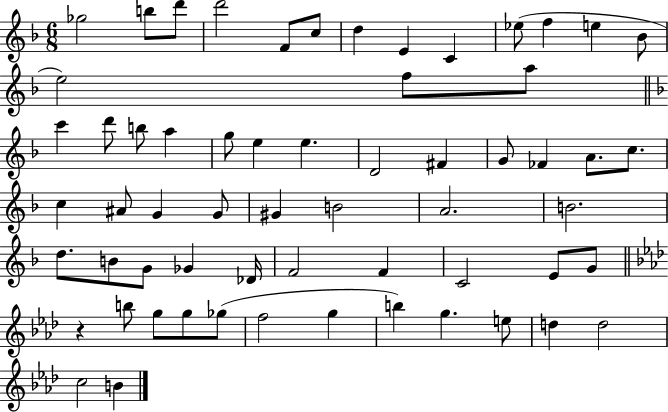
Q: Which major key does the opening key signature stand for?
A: F major